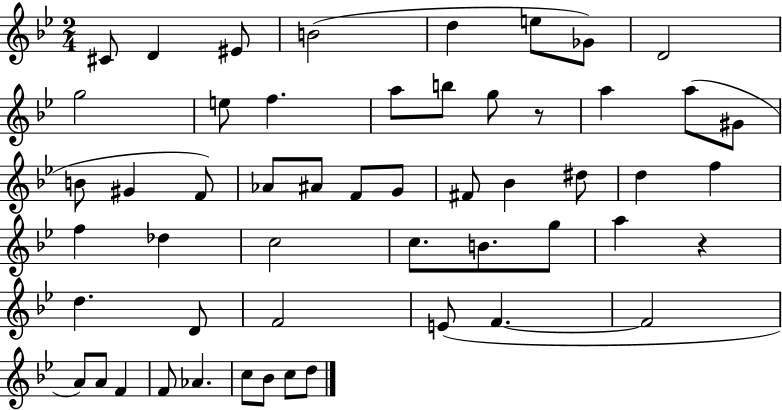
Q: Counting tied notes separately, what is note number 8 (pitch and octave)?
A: D4